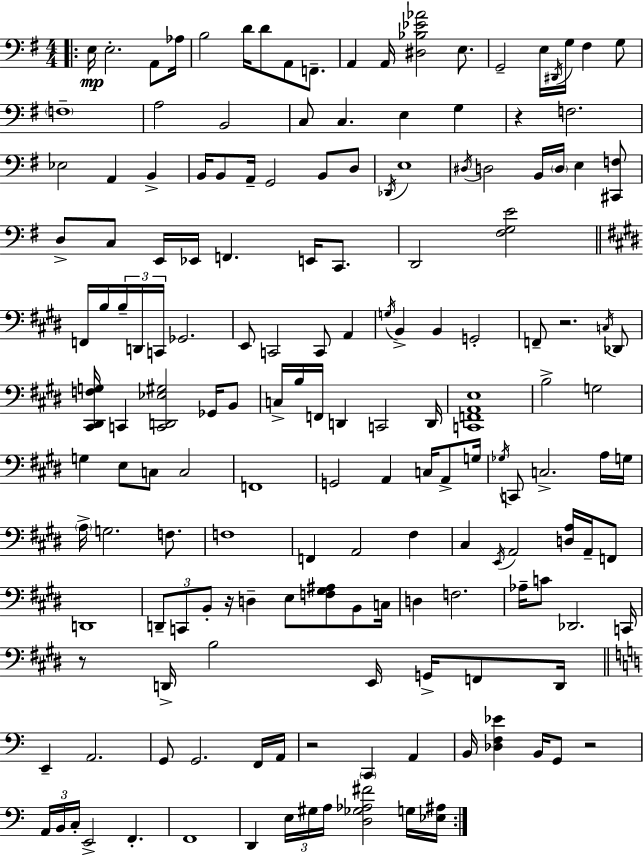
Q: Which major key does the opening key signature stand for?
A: G major